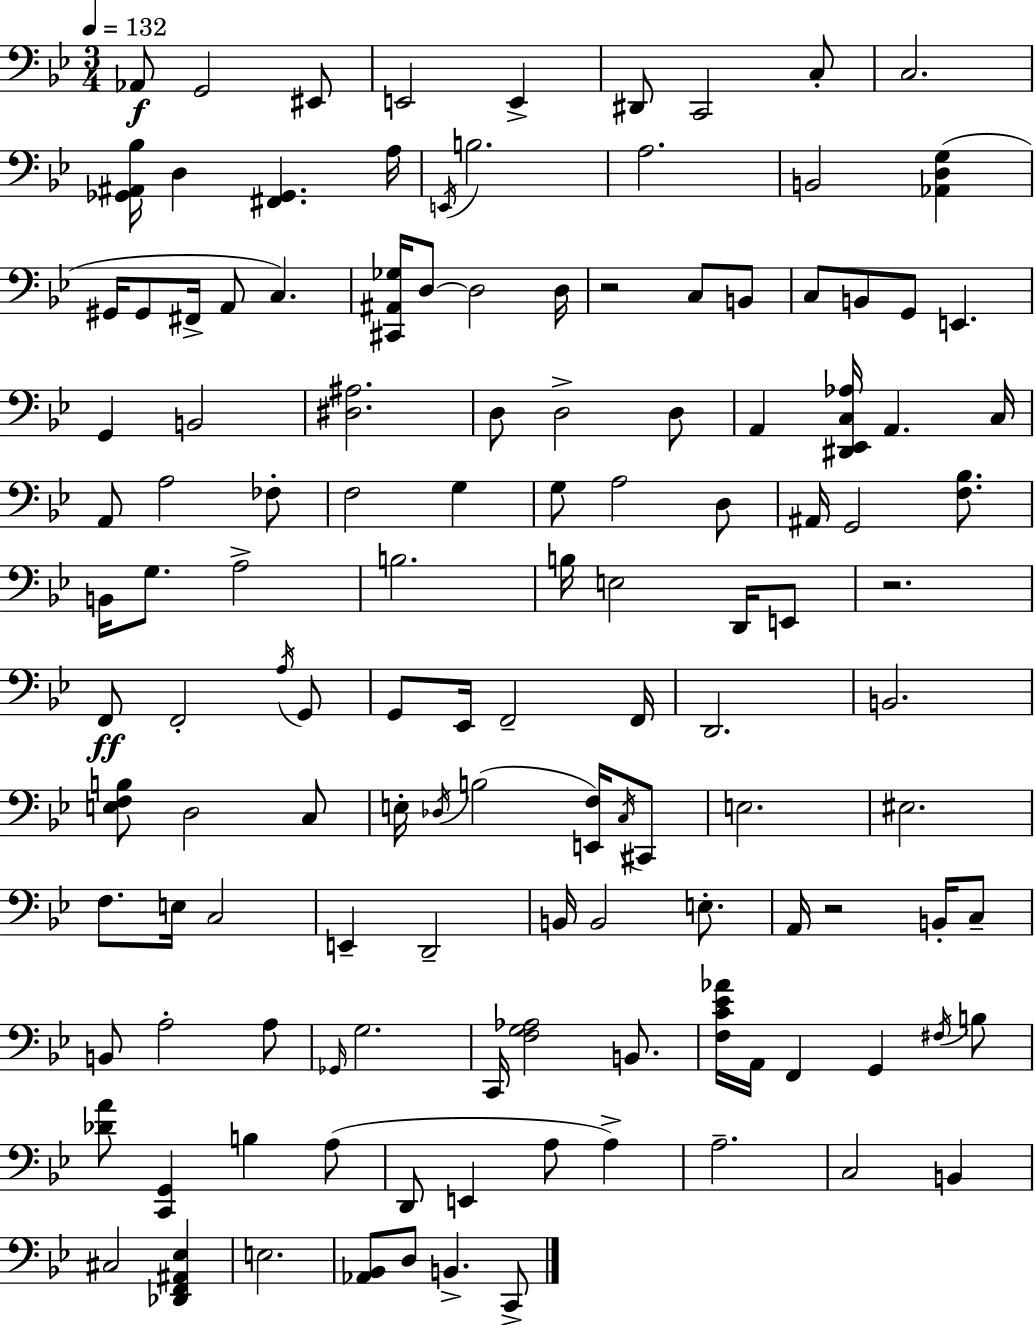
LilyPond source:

{
  \clef bass
  \numericTimeSignature
  \time 3/4
  \key g \minor
  \tempo 4 = 132
  aes,8\f g,2 eis,8 | e,2 e,4-> | dis,8 c,2 c8-. | c2. | \break <ges, ais, bes>16 d4 <fis, ges,>4. a16 | \acciaccatura { e,16 } b2. | a2. | b,2 <aes, d g>4( | \break gis,16 gis,8 fis,16-> a,8 c4.) | <cis, ais, ges>16 d8~ d2 d16 | r2 c8 b,8 | c8 b,8 g,8 e,4. | \break g,4 b,2 | <dis ais>2. | d8 d2-> d8 | a,4 <dis, ees, c aes>16 a,4. c16 | \break a,8 a2 fes8-. | f2 g4 | g8 a2 d8 | ais,16 g,2 <f bes>8. | \break b,16 g8. a2-> | b2. | b16 e2 d,16 e,8 | r2. | \break f,8\ff f,2-. \acciaccatura { a16 } g,8 | g,8 ees,16 f,2-- f,16 | d,2. | b,2. | \break <e f b>8 d2 c8 | e16-. \acciaccatura { des16 }( b2 <e, f>16) \acciaccatura { c16 } cis,8 | e2. | eis2. | \break f8. e16 c2 | e,4-- d,2-- | b,16 b,2 e8.-. | a,16 r2 b,16-. c8-- | \break b,8 a2-. a8 | \grace { ges,16 } g2. | c,16 <f g aes>2 b,8. | <f c' ees' aes'>16 a,16 f,4 g,4 \acciaccatura { fis16 } b8 | \break <des' a'>8 <c, g,>4 b4 a8( | d,8 e,4 a8 a4->) | a2.-- | c2 b,4 | \break cis2 <des, f, ais, ees>4 | e2. | <aes, bes,>8 d8 b,4.-> c,8-> | \bar "|."
}